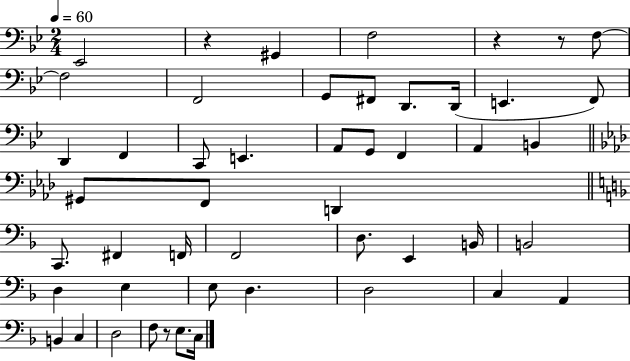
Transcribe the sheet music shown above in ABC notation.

X:1
T:
M:2/4
L:1/8
Q:1/4=60
K:Bb clef=bass
E,,4 | z2 ^G,,2 | F,4 | z2 z F,- |
F,4 | F,,4 | G,, ^F,, D,,3/2 (D,,/2 | =E,,3 F,,) |
D,,2 F,,2 | C,, =E,,3 | A,, G,, F,,2 | A,,2 =B,,2 ||
K:Ab clef=bass
^G,, F,, =D,,2 ||
K:F clef=bass
C,,3/2 ^F,,2 =F,,/2 | F,,4 | D,3/2 E,,2 =B,,/2 | =B,,4 |
D,2 E,2 | E, D,3 | D,4 | C,2 A,,2 |
=B,,2 C,2 | D,4 | F, z E,3/2 C,/2 |]